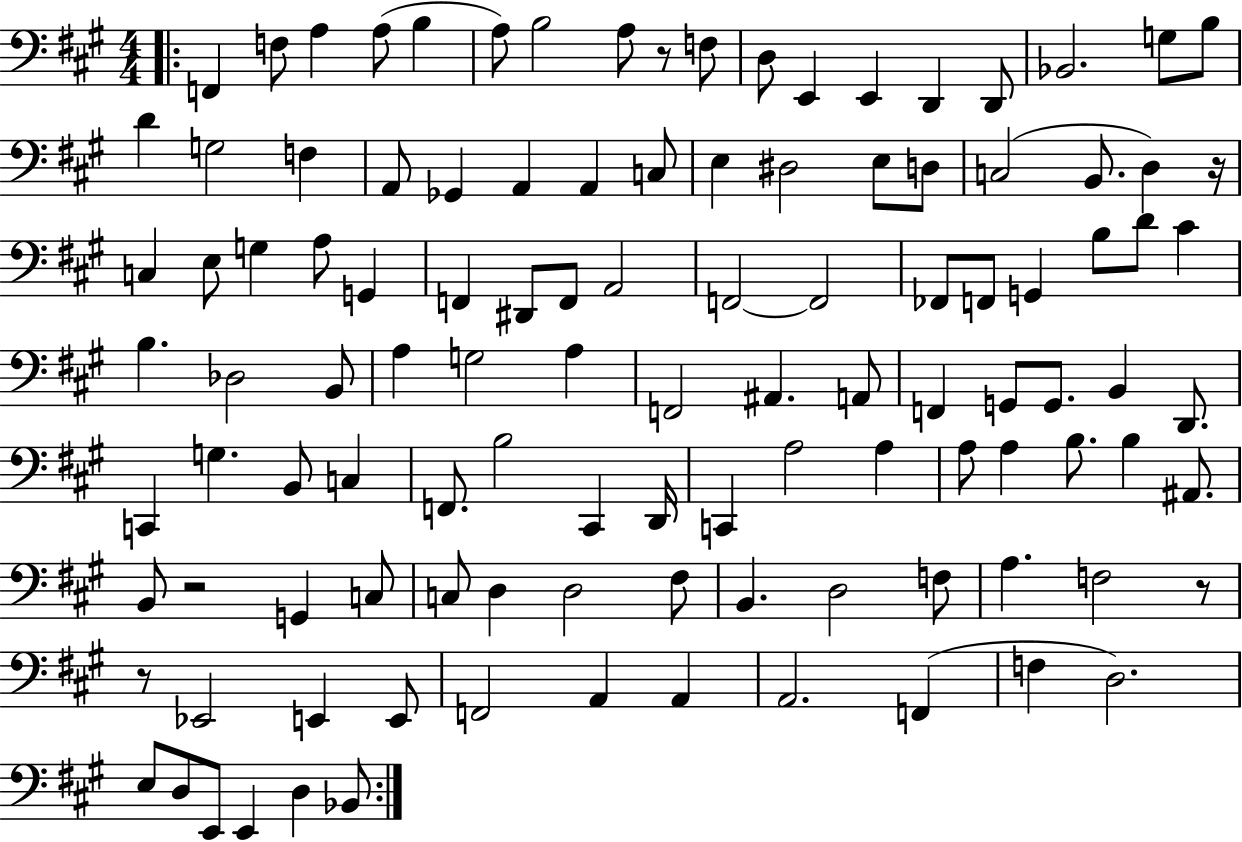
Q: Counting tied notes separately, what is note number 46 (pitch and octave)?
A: G2